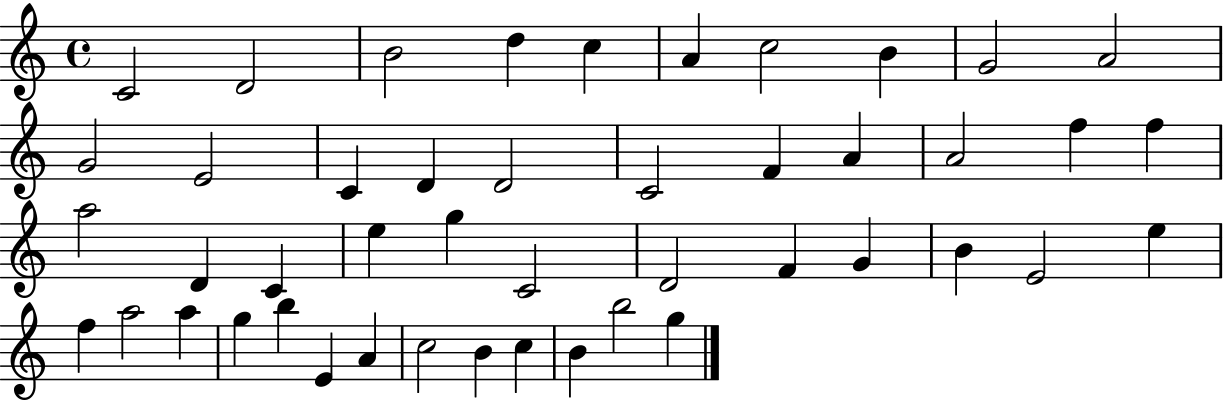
C4/h D4/h B4/h D5/q C5/q A4/q C5/h B4/q G4/h A4/h G4/h E4/h C4/q D4/q D4/h C4/h F4/q A4/q A4/h F5/q F5/q A5/h D4/q C4/q E5/q G5/q C4/h D4/h F4/q G4/q B4/q E4/h E5/q F5/q A5/h A5/q G5/q B5/q E4/q A4/q C5/h B4/q C5/q B4/q B5/h G5/q